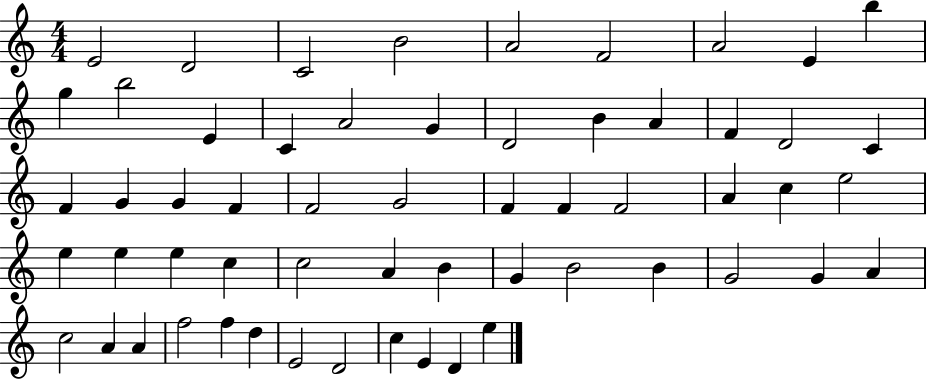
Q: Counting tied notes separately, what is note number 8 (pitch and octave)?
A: E4